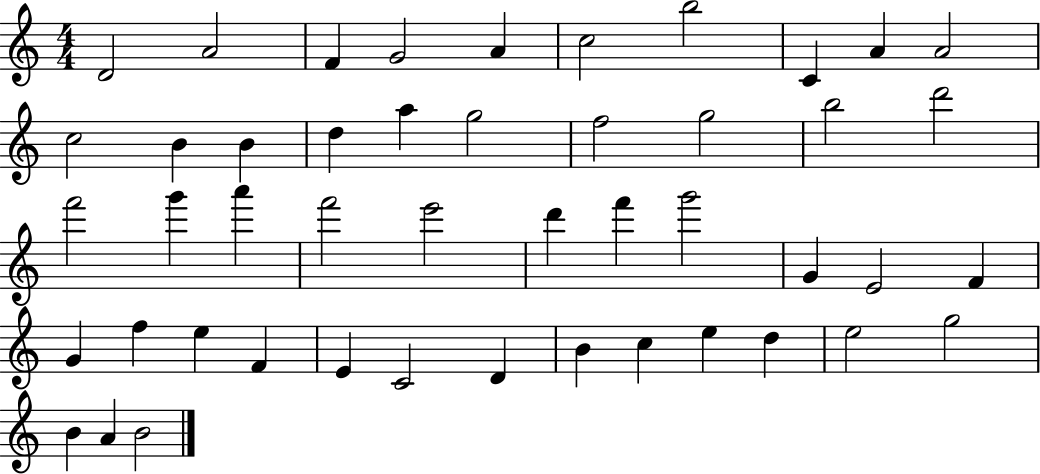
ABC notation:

X:1
T:
M:4/4
L:1/8
K:C
D4 A4 | F2 G4 A2 | c4 b4 | C2 A2 A4 |
c4 B2 B2 | d2 a2 g4 | f4 g4 | b4 d'4 |
f'4 g'2 a'2 | f'4 e'4 | d'2 f'2 g'4 | G2 E4 F2 |
G2 f2 e2 F2 | E2 C4 D2 | B2 c2 e2 d2 | e4 g4 |
B2 A2 B4 |]